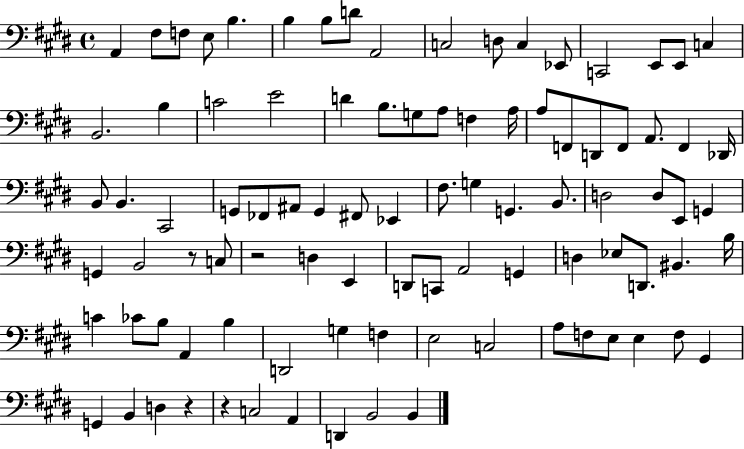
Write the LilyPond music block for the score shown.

{
  \clef bass
  \time 4/4
  \defaultTimeSignature
  \key e \major
  a,4 fis8 f8 e8 b4. | b4 b8 d'8 a,2 | c2 d8 c4 ees,8 | c,2 e,8 e,8 c4 | \break b,2. b4 | c'2 e'2 | d'4 b8. g8 a8 f4 a16 | a8 f,8 d,8 f,8 a,8. f,4 des,16 | \break b,8 b,4. cis,2 | g,8 fes,8 ais,8 g,4 fis,8 ees,4 | fis8. g4 g,4. b,8. | d2 d8 e,8 g,4 | \break g,4 b,2 r8 c8 | r2 d4 e,4 | d,8 c,8 a,2 g,4 | d4 ees8 d,8. bis,4. b16 | \break c'4 ces'8 b8 a,4 b4 | d,2 g4 f4 | e2 c2 | a8 f8 e8 e4 f8 gis,4 | \break g,4 b,4 d4 r4 | r4 c2 a,4 | d,4 b,2 b,4 | \bar "|."
}